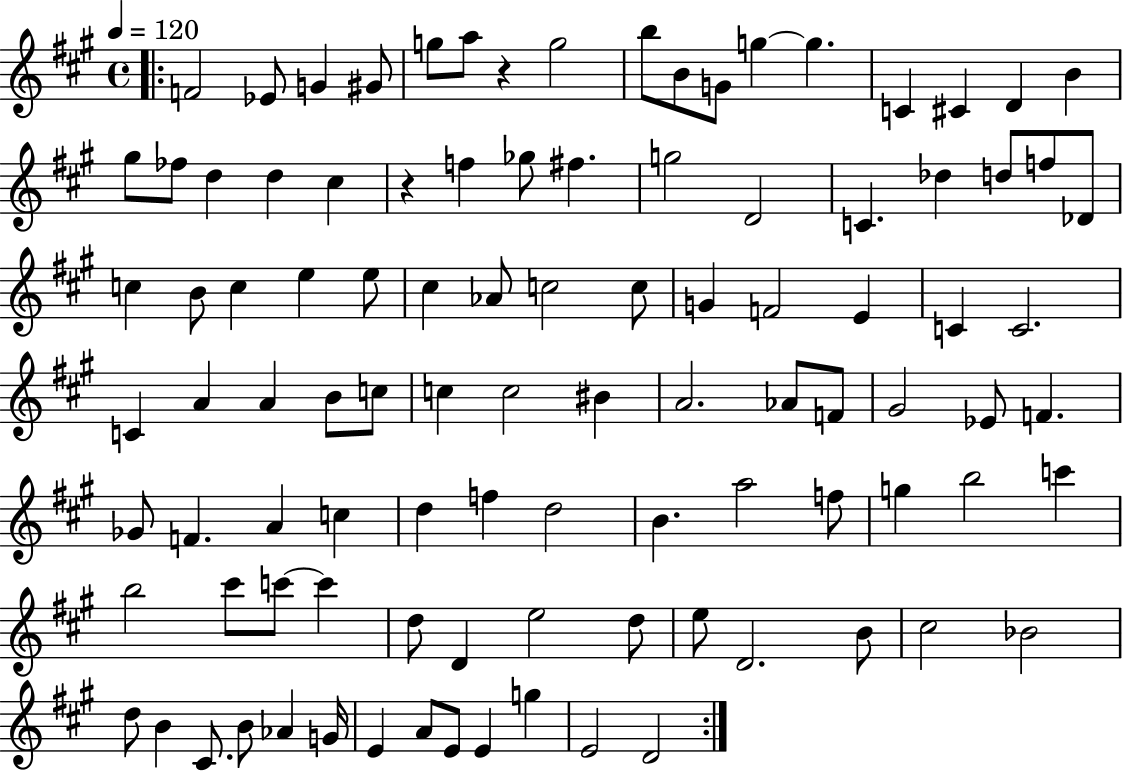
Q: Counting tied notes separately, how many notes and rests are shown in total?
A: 100